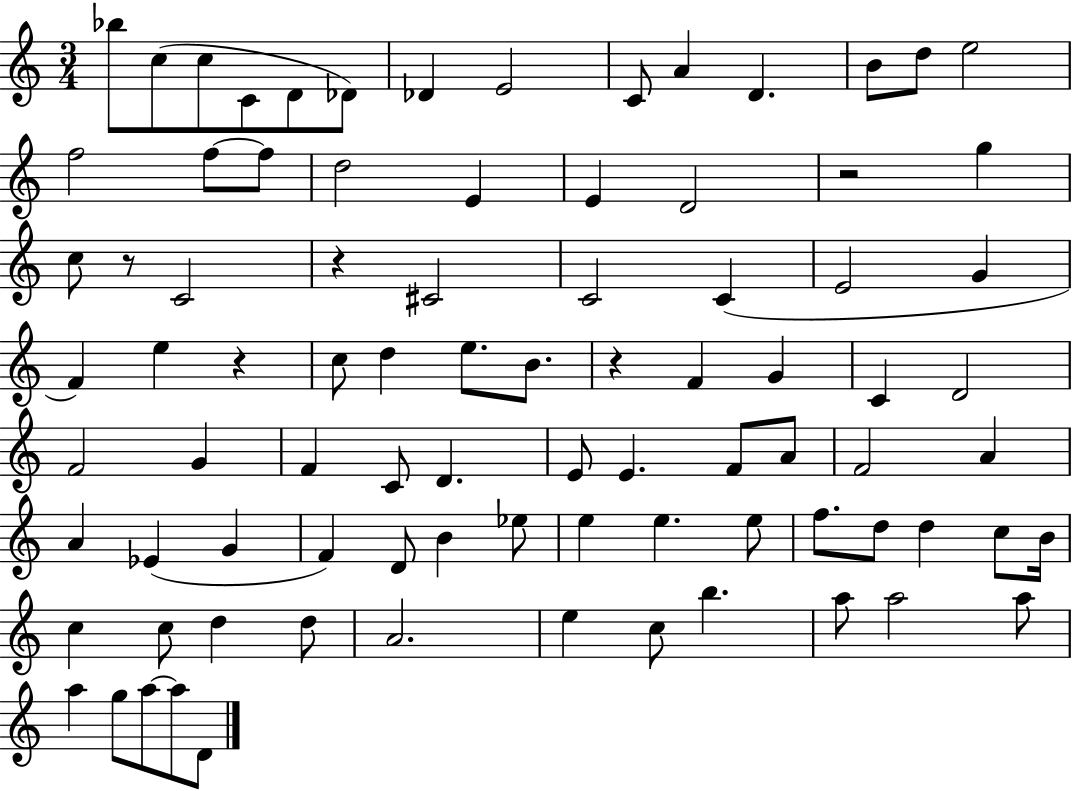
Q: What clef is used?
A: treble